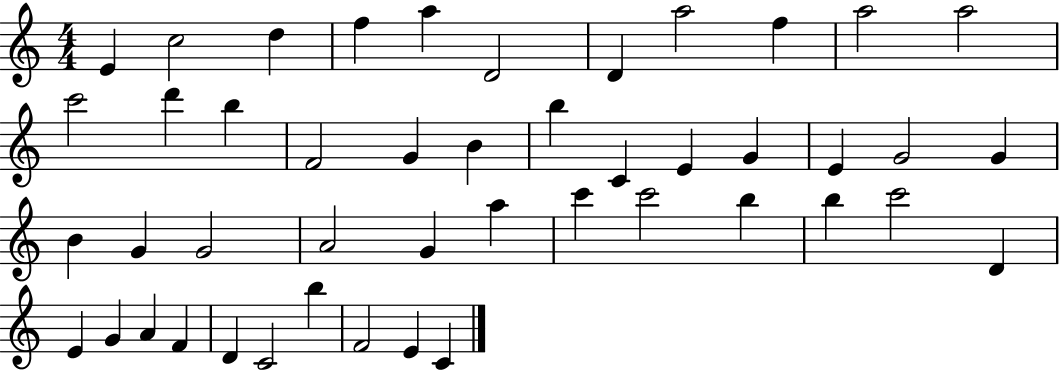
X:1
T:
M:4/4
L:1/8
K:C
E2 c4 d2 | f2 a2 D4 | D2 a4 f2 | a4 a4 |
c'4 d'2 b2 | F4 G2 B2 | b2 C2 E2 G2 | E2 G4 G2 |
B2 G2 G4 | A4 G2 a2 | c'2 c'4 b2 | b2 c'4 D2 |
E2 G2 A2 F2 | D2 C4 b2 | F4 E2 C2 |]